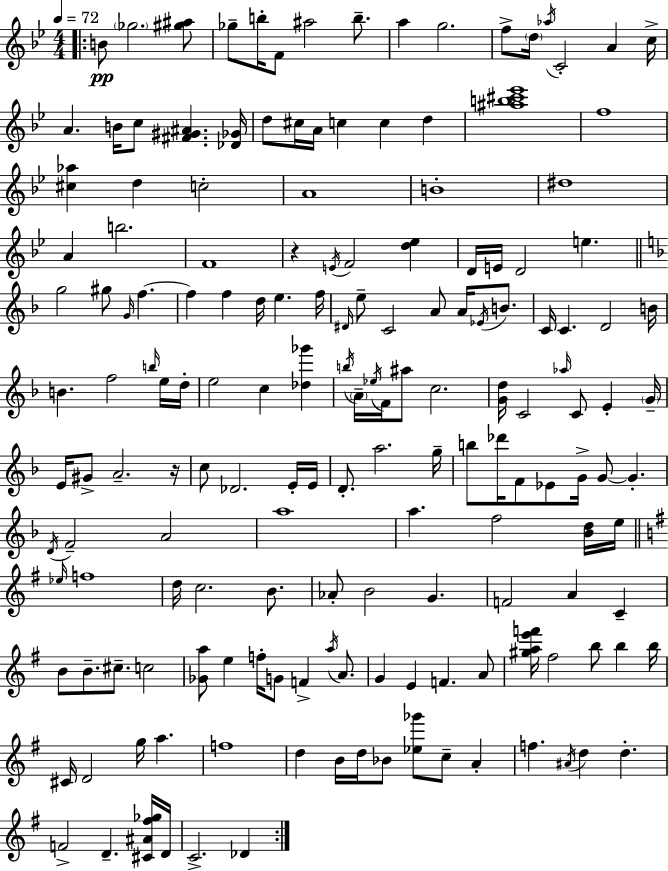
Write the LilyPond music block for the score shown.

{
  \clef treble
  \numericTimeSignature
  \time 4/4
  \key bes \major
  \tempo 4 = 72
  \repeat volta 2 { \bar ".|:" b'8\pp \parenthesize ges''2. <gis'' ais''>8 | ges''8-- b''16-. f'8 ais''2 b''8.-- | a''4 g''2. | f''8-> \parenthesize d''16 \acciaccatura { aes''16 } c'2-. a'4 c''16-> | \break a'4. b'16 c''8 <fis' gis' ais'>4. <des' ges'>16 | d''8 cis''16 a'16 c''4 c''4 d''4 | <ais'' b'' cis''' ees'''>1 | f''1 | \break <cis'' aes''>4 d''4 c''2-. | a'1 | b'1-. | dis''1 | \break a'4 b''2. | f'1 | r4 \acciaccatura { e'16 } f'2 <d'' ees''>4 | d'16 e'16 d'2 e''4. | \break \bar "||" \break \key d \minor g''2 gis''8 \grace { g'16 } f''4.~ | f''4 f''4 d''16 e''4. f''16 | \grace { dis'16 } e''8-- c'2 a'8 a'16 \acciaccatura { ees'16 } b'8. | c'16 c'4. d'2 b'16 | \break b'4. f''2 \grace { b''16 } e''16 d''16-. | e''2 c''4 <des'' ges'''>4 | \acciaccatura { b''16 } \parenthesize a'16-- \acciaccatura { ees''16 } f'16 ais''8 c''2. | <g' d''>16 c'2 \grace { aes''16 } c'8 e'4-. \parenthesize g'16-- | \break e'16 gis'8-> a'2.-- r16 | c''8 des'2. e'16-. e'16 | d'8.-. a''2. g''16-- | b''8 des'''16 f'8 ees'8 g'16-> g'8~ g'4.-. | \break \acciaccatura { d'16 } f'2-- a'2 | a''1 | a''4. f''2 <bes' d''>16 e''16 | \bar "||" \break \key g \major \grace { ees''16 } f''1 | d''16 c''2. b'8. | aes'8-. b'2 g'4. | f'2 a'4 c'4-- | \break b'8 b'8.-- cis''8.-- c''2 | <ges' a''>8 e''4 f''16-. g'8 f'4-> \acciaccatura { a''16 } a'8. | g'4 e'4 f'4. a'8 | <gis'' a'' e''' f'''>16 fis''2 b''8 b''4 b''16 | \break cis'16 d'2 g''16 a''4. | f''1 | d''4 b'16 d''16 bes'8 <ees'' ges'''>8 c''8-- a'4-. | f''4. \acciaccatura { ais'16 } d''4 d''4.-. | \break f'2-> d'4.-- <cis' ais' fis'' ges''>16 d'16 | c'2.-> des'4 | }
}